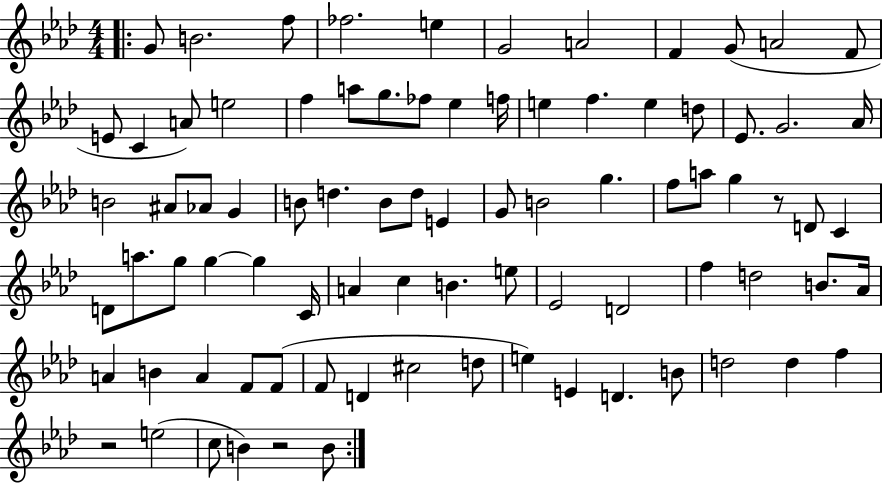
G4/e B4/h. F5/e Fb5/h. E5/q G4/h A4/h F4/q G4/e A4/h F4/e E4/e C4/q A4/e E5/h F5/q A5/e G5/e. Fb5/e Eb5/q F5/s E5/q F5/q. E5/q D5/e Eb4/e. G4/h. Ab4/s B4/h A#4/e Ab4/e G4/q B4/e D5/q. B4/e D5/e E4/q G4/e B4/h G5/q. F5/e A5/e G5/q R/e D4/e C4/q D4/e A5/e. G5/e G5/q G5/q C4/s A4/q C5/q B4/q. E5/e Eb4/h D4/h F5/q D5/h B4/e. Ab4/s A4/q B4/q A4/q F4/e F4/e F4/e D4/q C#5/h D5/e E5/q E4/q D4/q. B4/e D5/h D5/q F5/q R/h E5/h C5/e B4/q R/h B4/e